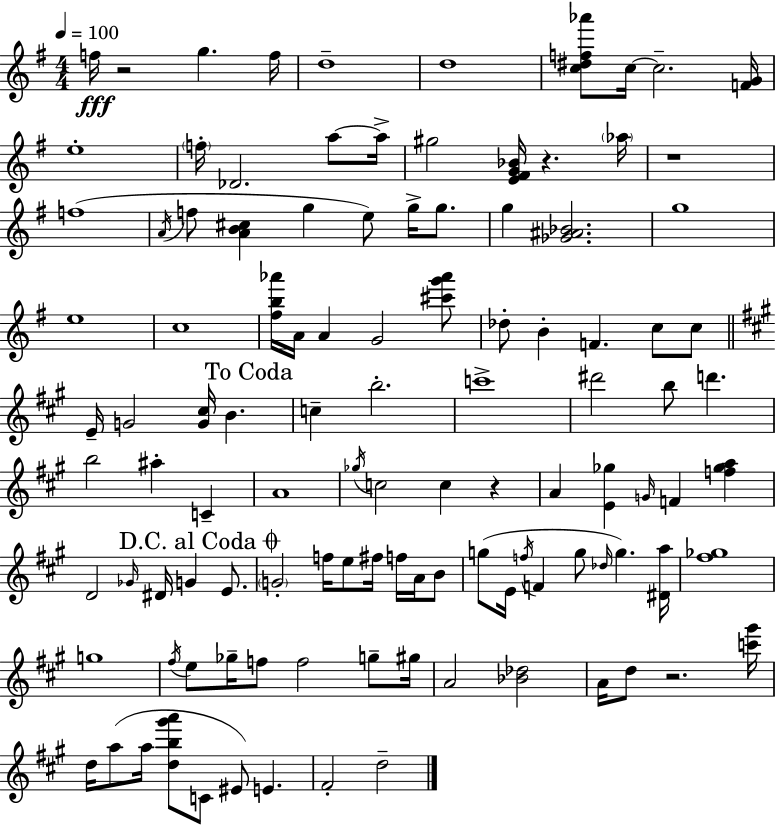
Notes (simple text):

F5/s R/h G5/q. F5/s D5/w D5/w [C5,D#5,F5,Ab6]/e C5/s C5/h. [F4,G4]/s E5/w F5/s Db4/h. A5/e A5/s G#5/h [E4,F#4,G4,Bb4]/s R/q. Ab5/s R/w F5/w {A4/s} F5/e [A4,B4,C#5]/q G5/q E5/e G5/s G5/e. G5/q [Gb4,A#4,Bb4]/h. G5/w E5/w C5/w [F#5,B5,Ab6]/s A4/s A4/q G4/h [C#6,G6,Ab6]/e Db5/e B4/q F4/q. C5/e C5/e E4/s G4/h [G4,C#5]/s B4/q. C5/q B5/h. C6/w D#6/h B5/e D6/q. B5/h A#5/q C4/q A4/w {Gb5/s} C5/h C5/q R/q A4/q [E4,Gb5]/q {G4/s} F4/q [F5,Gb5,A5]/q D4/h {Gb4/s} D#4/s G4/q E4/e. G4/h F5/s E5/e F#5/s F5/s A4/s B4/e G5/e E4/s {F5/s} F4/q G5/e {Db5/s} G5/q. [D#4,A5]/s [F#5,Gb5]/w G5/w {F#5/s} E5/e Gb5/s F5/e F5/h G5/e G#5/s A4/h [Bb4,Db5]/h A4/s D5/e R/h. [C6,G#6]/s D5/s A5/e A5/s [D5,B5,G#6,A6]/e C4/e E#4/e E4/q. F#4/h D5/h